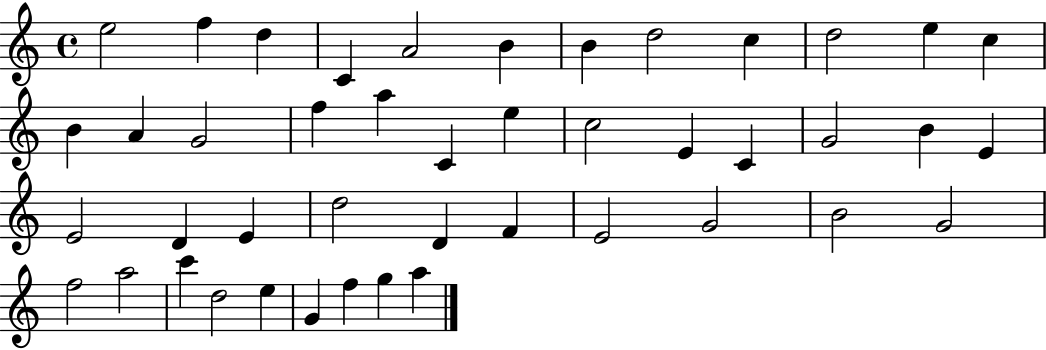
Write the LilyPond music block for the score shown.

{
  \clef treble
  \time 4/4
  \defaultTimeSignature
  \key c \major
  e''2 f''4 d''4 | c'4 a'2 b'4 | b'4 d''2 c''4 | d''2 e''4 c''4 | \break b'4 a'4 g'2 | f''4 a''4 c'4 e''4 | c''2 e'4 c'4 | g'2 b'4 e'4 | \break e'2 d'4 e'4 | d''2 d'4 f'4 | e'2 g'2 | b'2 g'2 | \break f''2 a''2 | c'''4 d''2 e''4 | g'4 f''4 g''4 a''4 | \bar "|."
}